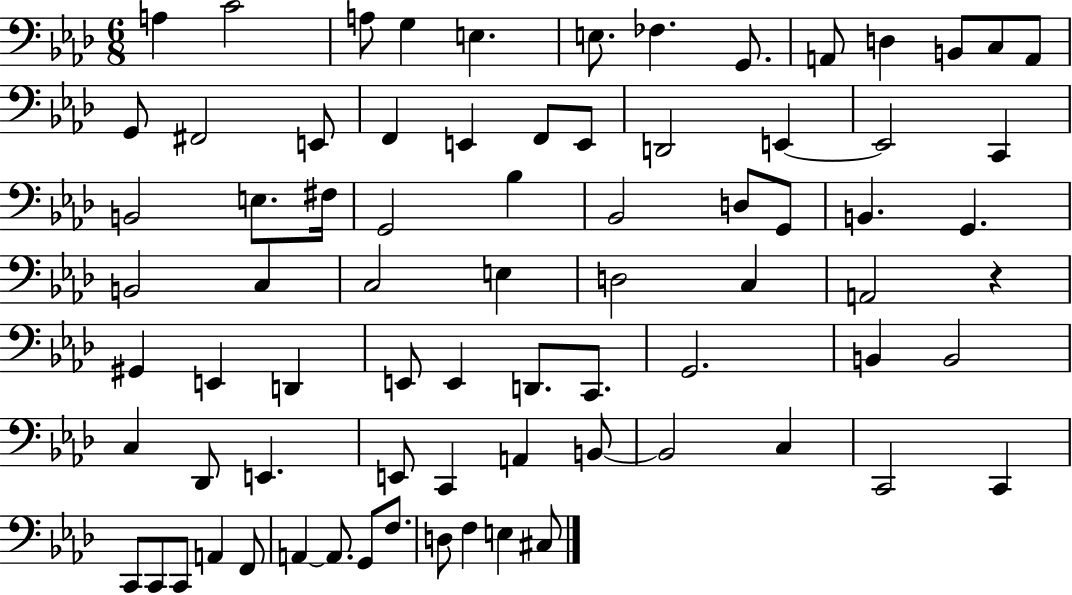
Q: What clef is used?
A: bass